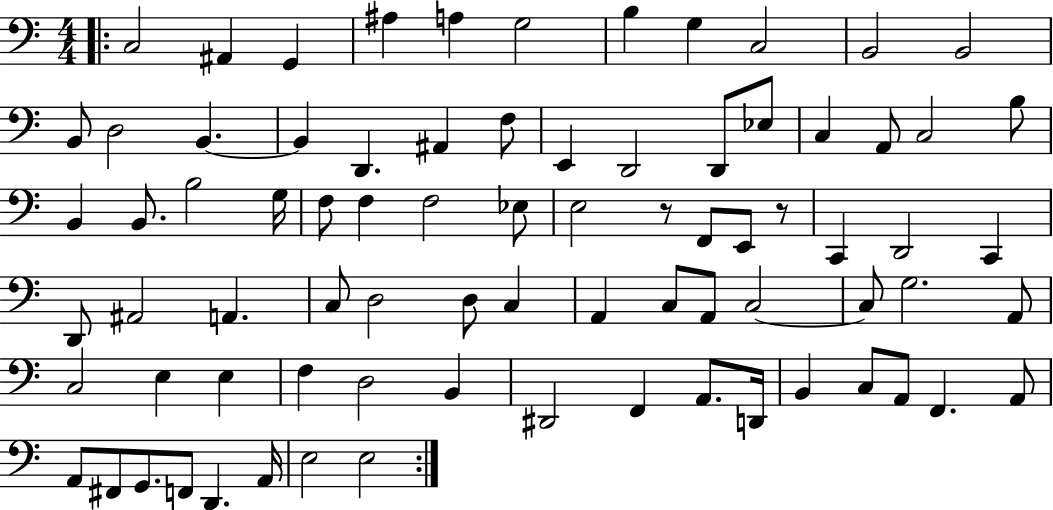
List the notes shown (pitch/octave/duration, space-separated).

C3/h A#2/q G2/q A#3/q A3/q G3/h B3/q G3/q C3/h B2/h B2/h B2/e D3/h B2/q. B2/q D2/q. A#2/q F3/e E2/q D2/h D2/e Eb3/e C3/q A2/e C3/h B3/e B2/q B2/e. B3/h G3/s F3/e F3/q F3/h Eb3/e E3/h R/e F2/e E2/e R/e C2/q D2/h C2/q D2/e A#2/h A2/q. C3/e D3/h D3/e C3/q A2/q C3/e A2/e C3/h C3/e G3/h. A2/e C3/h E3/q E3/q F3/q D3/h B2/q D#2/h F2/q A2/e. D2/s B2/q C3/e A2/e F2/q. A2/e A2/e F#2/e G2/e. F2/e D2/q. A2/s E3/h E3/h